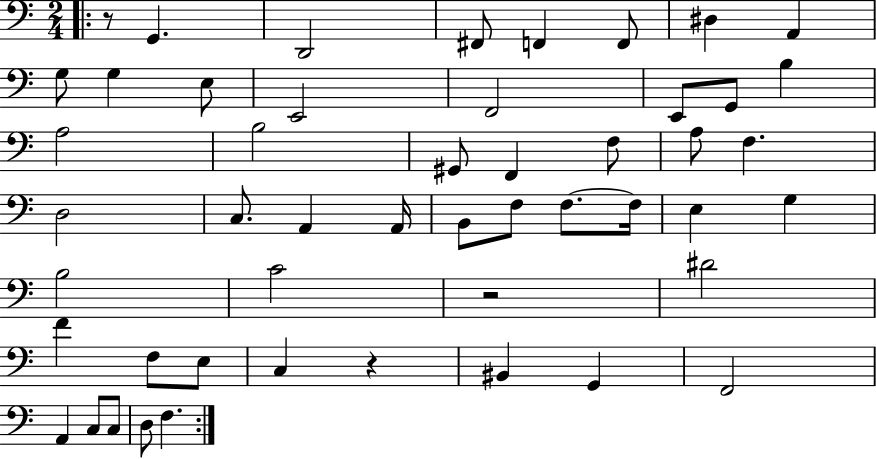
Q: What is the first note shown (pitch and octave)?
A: G2